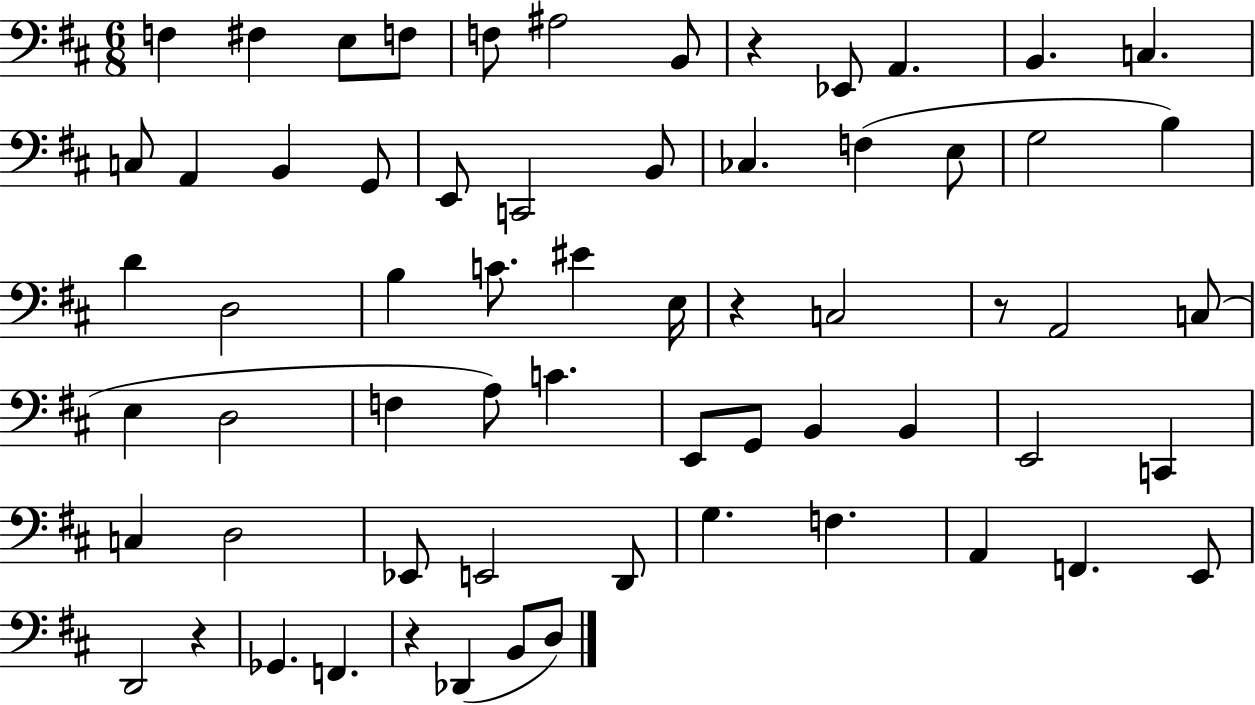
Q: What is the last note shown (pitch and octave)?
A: D3